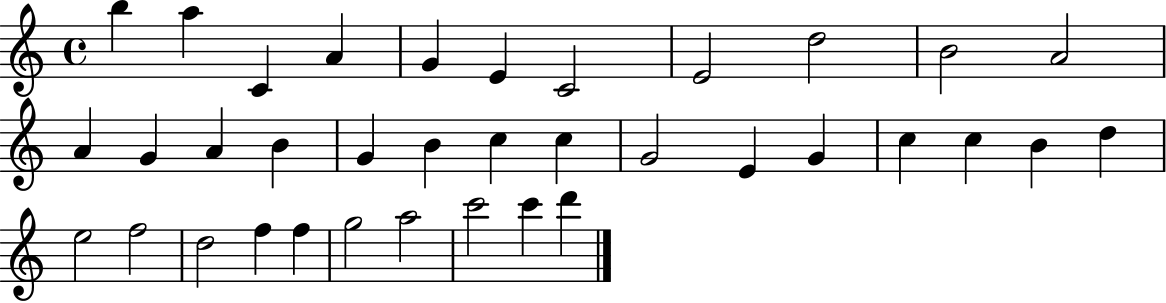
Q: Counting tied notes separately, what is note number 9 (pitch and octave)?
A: D5